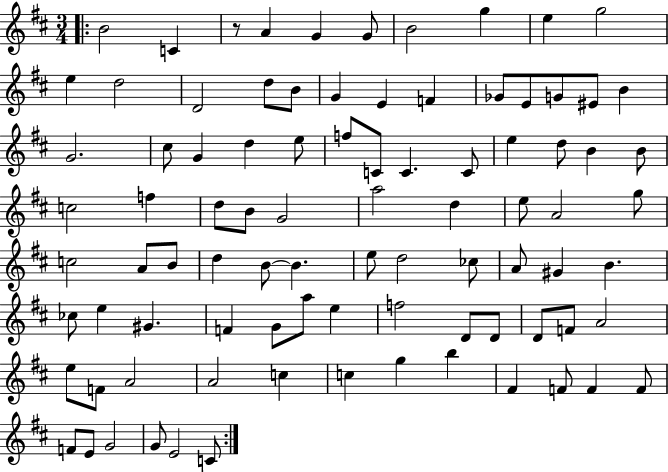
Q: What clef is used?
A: treble